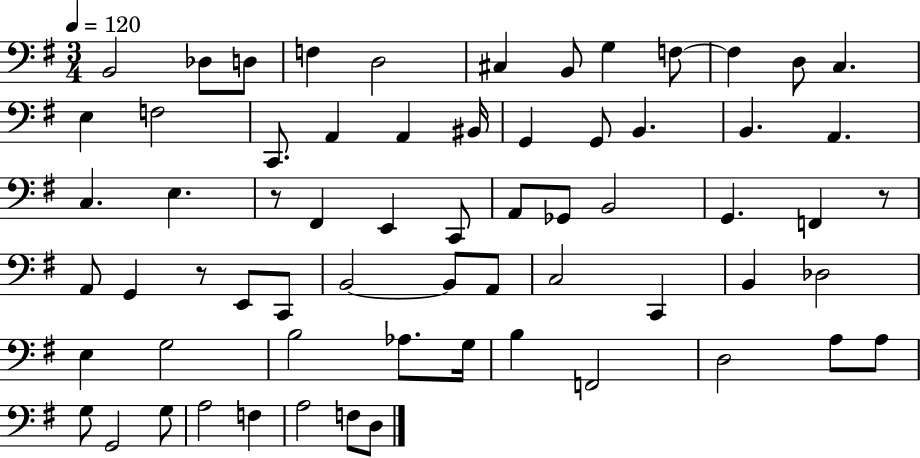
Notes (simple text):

B2/h Db3/e D3/e F3/q D3/h C#3/q B2/e G3/q F3/e F3/q D3/e C3/q. E3/q F3/h C2/e. A2/q A2/q B#2/s G2/q G2/e B2/q. B2/q. A2/q. C3/q. E3/q. R/e F#2/q E2/q C2/e A2/e Gb2/e B2/h G2/q. F2/q R/e A2/e G2/q R/e E2/e C2/e B2/h B2/e A2/e C3/h C2/q B2/q Db3/h E3/q G3/h B3/h Ab3/e. G3/s B3/q F2/h D3/h A3/e A3/e G3/e G2/h G3/e A3/h F3/q A3/h F3/e D3/e